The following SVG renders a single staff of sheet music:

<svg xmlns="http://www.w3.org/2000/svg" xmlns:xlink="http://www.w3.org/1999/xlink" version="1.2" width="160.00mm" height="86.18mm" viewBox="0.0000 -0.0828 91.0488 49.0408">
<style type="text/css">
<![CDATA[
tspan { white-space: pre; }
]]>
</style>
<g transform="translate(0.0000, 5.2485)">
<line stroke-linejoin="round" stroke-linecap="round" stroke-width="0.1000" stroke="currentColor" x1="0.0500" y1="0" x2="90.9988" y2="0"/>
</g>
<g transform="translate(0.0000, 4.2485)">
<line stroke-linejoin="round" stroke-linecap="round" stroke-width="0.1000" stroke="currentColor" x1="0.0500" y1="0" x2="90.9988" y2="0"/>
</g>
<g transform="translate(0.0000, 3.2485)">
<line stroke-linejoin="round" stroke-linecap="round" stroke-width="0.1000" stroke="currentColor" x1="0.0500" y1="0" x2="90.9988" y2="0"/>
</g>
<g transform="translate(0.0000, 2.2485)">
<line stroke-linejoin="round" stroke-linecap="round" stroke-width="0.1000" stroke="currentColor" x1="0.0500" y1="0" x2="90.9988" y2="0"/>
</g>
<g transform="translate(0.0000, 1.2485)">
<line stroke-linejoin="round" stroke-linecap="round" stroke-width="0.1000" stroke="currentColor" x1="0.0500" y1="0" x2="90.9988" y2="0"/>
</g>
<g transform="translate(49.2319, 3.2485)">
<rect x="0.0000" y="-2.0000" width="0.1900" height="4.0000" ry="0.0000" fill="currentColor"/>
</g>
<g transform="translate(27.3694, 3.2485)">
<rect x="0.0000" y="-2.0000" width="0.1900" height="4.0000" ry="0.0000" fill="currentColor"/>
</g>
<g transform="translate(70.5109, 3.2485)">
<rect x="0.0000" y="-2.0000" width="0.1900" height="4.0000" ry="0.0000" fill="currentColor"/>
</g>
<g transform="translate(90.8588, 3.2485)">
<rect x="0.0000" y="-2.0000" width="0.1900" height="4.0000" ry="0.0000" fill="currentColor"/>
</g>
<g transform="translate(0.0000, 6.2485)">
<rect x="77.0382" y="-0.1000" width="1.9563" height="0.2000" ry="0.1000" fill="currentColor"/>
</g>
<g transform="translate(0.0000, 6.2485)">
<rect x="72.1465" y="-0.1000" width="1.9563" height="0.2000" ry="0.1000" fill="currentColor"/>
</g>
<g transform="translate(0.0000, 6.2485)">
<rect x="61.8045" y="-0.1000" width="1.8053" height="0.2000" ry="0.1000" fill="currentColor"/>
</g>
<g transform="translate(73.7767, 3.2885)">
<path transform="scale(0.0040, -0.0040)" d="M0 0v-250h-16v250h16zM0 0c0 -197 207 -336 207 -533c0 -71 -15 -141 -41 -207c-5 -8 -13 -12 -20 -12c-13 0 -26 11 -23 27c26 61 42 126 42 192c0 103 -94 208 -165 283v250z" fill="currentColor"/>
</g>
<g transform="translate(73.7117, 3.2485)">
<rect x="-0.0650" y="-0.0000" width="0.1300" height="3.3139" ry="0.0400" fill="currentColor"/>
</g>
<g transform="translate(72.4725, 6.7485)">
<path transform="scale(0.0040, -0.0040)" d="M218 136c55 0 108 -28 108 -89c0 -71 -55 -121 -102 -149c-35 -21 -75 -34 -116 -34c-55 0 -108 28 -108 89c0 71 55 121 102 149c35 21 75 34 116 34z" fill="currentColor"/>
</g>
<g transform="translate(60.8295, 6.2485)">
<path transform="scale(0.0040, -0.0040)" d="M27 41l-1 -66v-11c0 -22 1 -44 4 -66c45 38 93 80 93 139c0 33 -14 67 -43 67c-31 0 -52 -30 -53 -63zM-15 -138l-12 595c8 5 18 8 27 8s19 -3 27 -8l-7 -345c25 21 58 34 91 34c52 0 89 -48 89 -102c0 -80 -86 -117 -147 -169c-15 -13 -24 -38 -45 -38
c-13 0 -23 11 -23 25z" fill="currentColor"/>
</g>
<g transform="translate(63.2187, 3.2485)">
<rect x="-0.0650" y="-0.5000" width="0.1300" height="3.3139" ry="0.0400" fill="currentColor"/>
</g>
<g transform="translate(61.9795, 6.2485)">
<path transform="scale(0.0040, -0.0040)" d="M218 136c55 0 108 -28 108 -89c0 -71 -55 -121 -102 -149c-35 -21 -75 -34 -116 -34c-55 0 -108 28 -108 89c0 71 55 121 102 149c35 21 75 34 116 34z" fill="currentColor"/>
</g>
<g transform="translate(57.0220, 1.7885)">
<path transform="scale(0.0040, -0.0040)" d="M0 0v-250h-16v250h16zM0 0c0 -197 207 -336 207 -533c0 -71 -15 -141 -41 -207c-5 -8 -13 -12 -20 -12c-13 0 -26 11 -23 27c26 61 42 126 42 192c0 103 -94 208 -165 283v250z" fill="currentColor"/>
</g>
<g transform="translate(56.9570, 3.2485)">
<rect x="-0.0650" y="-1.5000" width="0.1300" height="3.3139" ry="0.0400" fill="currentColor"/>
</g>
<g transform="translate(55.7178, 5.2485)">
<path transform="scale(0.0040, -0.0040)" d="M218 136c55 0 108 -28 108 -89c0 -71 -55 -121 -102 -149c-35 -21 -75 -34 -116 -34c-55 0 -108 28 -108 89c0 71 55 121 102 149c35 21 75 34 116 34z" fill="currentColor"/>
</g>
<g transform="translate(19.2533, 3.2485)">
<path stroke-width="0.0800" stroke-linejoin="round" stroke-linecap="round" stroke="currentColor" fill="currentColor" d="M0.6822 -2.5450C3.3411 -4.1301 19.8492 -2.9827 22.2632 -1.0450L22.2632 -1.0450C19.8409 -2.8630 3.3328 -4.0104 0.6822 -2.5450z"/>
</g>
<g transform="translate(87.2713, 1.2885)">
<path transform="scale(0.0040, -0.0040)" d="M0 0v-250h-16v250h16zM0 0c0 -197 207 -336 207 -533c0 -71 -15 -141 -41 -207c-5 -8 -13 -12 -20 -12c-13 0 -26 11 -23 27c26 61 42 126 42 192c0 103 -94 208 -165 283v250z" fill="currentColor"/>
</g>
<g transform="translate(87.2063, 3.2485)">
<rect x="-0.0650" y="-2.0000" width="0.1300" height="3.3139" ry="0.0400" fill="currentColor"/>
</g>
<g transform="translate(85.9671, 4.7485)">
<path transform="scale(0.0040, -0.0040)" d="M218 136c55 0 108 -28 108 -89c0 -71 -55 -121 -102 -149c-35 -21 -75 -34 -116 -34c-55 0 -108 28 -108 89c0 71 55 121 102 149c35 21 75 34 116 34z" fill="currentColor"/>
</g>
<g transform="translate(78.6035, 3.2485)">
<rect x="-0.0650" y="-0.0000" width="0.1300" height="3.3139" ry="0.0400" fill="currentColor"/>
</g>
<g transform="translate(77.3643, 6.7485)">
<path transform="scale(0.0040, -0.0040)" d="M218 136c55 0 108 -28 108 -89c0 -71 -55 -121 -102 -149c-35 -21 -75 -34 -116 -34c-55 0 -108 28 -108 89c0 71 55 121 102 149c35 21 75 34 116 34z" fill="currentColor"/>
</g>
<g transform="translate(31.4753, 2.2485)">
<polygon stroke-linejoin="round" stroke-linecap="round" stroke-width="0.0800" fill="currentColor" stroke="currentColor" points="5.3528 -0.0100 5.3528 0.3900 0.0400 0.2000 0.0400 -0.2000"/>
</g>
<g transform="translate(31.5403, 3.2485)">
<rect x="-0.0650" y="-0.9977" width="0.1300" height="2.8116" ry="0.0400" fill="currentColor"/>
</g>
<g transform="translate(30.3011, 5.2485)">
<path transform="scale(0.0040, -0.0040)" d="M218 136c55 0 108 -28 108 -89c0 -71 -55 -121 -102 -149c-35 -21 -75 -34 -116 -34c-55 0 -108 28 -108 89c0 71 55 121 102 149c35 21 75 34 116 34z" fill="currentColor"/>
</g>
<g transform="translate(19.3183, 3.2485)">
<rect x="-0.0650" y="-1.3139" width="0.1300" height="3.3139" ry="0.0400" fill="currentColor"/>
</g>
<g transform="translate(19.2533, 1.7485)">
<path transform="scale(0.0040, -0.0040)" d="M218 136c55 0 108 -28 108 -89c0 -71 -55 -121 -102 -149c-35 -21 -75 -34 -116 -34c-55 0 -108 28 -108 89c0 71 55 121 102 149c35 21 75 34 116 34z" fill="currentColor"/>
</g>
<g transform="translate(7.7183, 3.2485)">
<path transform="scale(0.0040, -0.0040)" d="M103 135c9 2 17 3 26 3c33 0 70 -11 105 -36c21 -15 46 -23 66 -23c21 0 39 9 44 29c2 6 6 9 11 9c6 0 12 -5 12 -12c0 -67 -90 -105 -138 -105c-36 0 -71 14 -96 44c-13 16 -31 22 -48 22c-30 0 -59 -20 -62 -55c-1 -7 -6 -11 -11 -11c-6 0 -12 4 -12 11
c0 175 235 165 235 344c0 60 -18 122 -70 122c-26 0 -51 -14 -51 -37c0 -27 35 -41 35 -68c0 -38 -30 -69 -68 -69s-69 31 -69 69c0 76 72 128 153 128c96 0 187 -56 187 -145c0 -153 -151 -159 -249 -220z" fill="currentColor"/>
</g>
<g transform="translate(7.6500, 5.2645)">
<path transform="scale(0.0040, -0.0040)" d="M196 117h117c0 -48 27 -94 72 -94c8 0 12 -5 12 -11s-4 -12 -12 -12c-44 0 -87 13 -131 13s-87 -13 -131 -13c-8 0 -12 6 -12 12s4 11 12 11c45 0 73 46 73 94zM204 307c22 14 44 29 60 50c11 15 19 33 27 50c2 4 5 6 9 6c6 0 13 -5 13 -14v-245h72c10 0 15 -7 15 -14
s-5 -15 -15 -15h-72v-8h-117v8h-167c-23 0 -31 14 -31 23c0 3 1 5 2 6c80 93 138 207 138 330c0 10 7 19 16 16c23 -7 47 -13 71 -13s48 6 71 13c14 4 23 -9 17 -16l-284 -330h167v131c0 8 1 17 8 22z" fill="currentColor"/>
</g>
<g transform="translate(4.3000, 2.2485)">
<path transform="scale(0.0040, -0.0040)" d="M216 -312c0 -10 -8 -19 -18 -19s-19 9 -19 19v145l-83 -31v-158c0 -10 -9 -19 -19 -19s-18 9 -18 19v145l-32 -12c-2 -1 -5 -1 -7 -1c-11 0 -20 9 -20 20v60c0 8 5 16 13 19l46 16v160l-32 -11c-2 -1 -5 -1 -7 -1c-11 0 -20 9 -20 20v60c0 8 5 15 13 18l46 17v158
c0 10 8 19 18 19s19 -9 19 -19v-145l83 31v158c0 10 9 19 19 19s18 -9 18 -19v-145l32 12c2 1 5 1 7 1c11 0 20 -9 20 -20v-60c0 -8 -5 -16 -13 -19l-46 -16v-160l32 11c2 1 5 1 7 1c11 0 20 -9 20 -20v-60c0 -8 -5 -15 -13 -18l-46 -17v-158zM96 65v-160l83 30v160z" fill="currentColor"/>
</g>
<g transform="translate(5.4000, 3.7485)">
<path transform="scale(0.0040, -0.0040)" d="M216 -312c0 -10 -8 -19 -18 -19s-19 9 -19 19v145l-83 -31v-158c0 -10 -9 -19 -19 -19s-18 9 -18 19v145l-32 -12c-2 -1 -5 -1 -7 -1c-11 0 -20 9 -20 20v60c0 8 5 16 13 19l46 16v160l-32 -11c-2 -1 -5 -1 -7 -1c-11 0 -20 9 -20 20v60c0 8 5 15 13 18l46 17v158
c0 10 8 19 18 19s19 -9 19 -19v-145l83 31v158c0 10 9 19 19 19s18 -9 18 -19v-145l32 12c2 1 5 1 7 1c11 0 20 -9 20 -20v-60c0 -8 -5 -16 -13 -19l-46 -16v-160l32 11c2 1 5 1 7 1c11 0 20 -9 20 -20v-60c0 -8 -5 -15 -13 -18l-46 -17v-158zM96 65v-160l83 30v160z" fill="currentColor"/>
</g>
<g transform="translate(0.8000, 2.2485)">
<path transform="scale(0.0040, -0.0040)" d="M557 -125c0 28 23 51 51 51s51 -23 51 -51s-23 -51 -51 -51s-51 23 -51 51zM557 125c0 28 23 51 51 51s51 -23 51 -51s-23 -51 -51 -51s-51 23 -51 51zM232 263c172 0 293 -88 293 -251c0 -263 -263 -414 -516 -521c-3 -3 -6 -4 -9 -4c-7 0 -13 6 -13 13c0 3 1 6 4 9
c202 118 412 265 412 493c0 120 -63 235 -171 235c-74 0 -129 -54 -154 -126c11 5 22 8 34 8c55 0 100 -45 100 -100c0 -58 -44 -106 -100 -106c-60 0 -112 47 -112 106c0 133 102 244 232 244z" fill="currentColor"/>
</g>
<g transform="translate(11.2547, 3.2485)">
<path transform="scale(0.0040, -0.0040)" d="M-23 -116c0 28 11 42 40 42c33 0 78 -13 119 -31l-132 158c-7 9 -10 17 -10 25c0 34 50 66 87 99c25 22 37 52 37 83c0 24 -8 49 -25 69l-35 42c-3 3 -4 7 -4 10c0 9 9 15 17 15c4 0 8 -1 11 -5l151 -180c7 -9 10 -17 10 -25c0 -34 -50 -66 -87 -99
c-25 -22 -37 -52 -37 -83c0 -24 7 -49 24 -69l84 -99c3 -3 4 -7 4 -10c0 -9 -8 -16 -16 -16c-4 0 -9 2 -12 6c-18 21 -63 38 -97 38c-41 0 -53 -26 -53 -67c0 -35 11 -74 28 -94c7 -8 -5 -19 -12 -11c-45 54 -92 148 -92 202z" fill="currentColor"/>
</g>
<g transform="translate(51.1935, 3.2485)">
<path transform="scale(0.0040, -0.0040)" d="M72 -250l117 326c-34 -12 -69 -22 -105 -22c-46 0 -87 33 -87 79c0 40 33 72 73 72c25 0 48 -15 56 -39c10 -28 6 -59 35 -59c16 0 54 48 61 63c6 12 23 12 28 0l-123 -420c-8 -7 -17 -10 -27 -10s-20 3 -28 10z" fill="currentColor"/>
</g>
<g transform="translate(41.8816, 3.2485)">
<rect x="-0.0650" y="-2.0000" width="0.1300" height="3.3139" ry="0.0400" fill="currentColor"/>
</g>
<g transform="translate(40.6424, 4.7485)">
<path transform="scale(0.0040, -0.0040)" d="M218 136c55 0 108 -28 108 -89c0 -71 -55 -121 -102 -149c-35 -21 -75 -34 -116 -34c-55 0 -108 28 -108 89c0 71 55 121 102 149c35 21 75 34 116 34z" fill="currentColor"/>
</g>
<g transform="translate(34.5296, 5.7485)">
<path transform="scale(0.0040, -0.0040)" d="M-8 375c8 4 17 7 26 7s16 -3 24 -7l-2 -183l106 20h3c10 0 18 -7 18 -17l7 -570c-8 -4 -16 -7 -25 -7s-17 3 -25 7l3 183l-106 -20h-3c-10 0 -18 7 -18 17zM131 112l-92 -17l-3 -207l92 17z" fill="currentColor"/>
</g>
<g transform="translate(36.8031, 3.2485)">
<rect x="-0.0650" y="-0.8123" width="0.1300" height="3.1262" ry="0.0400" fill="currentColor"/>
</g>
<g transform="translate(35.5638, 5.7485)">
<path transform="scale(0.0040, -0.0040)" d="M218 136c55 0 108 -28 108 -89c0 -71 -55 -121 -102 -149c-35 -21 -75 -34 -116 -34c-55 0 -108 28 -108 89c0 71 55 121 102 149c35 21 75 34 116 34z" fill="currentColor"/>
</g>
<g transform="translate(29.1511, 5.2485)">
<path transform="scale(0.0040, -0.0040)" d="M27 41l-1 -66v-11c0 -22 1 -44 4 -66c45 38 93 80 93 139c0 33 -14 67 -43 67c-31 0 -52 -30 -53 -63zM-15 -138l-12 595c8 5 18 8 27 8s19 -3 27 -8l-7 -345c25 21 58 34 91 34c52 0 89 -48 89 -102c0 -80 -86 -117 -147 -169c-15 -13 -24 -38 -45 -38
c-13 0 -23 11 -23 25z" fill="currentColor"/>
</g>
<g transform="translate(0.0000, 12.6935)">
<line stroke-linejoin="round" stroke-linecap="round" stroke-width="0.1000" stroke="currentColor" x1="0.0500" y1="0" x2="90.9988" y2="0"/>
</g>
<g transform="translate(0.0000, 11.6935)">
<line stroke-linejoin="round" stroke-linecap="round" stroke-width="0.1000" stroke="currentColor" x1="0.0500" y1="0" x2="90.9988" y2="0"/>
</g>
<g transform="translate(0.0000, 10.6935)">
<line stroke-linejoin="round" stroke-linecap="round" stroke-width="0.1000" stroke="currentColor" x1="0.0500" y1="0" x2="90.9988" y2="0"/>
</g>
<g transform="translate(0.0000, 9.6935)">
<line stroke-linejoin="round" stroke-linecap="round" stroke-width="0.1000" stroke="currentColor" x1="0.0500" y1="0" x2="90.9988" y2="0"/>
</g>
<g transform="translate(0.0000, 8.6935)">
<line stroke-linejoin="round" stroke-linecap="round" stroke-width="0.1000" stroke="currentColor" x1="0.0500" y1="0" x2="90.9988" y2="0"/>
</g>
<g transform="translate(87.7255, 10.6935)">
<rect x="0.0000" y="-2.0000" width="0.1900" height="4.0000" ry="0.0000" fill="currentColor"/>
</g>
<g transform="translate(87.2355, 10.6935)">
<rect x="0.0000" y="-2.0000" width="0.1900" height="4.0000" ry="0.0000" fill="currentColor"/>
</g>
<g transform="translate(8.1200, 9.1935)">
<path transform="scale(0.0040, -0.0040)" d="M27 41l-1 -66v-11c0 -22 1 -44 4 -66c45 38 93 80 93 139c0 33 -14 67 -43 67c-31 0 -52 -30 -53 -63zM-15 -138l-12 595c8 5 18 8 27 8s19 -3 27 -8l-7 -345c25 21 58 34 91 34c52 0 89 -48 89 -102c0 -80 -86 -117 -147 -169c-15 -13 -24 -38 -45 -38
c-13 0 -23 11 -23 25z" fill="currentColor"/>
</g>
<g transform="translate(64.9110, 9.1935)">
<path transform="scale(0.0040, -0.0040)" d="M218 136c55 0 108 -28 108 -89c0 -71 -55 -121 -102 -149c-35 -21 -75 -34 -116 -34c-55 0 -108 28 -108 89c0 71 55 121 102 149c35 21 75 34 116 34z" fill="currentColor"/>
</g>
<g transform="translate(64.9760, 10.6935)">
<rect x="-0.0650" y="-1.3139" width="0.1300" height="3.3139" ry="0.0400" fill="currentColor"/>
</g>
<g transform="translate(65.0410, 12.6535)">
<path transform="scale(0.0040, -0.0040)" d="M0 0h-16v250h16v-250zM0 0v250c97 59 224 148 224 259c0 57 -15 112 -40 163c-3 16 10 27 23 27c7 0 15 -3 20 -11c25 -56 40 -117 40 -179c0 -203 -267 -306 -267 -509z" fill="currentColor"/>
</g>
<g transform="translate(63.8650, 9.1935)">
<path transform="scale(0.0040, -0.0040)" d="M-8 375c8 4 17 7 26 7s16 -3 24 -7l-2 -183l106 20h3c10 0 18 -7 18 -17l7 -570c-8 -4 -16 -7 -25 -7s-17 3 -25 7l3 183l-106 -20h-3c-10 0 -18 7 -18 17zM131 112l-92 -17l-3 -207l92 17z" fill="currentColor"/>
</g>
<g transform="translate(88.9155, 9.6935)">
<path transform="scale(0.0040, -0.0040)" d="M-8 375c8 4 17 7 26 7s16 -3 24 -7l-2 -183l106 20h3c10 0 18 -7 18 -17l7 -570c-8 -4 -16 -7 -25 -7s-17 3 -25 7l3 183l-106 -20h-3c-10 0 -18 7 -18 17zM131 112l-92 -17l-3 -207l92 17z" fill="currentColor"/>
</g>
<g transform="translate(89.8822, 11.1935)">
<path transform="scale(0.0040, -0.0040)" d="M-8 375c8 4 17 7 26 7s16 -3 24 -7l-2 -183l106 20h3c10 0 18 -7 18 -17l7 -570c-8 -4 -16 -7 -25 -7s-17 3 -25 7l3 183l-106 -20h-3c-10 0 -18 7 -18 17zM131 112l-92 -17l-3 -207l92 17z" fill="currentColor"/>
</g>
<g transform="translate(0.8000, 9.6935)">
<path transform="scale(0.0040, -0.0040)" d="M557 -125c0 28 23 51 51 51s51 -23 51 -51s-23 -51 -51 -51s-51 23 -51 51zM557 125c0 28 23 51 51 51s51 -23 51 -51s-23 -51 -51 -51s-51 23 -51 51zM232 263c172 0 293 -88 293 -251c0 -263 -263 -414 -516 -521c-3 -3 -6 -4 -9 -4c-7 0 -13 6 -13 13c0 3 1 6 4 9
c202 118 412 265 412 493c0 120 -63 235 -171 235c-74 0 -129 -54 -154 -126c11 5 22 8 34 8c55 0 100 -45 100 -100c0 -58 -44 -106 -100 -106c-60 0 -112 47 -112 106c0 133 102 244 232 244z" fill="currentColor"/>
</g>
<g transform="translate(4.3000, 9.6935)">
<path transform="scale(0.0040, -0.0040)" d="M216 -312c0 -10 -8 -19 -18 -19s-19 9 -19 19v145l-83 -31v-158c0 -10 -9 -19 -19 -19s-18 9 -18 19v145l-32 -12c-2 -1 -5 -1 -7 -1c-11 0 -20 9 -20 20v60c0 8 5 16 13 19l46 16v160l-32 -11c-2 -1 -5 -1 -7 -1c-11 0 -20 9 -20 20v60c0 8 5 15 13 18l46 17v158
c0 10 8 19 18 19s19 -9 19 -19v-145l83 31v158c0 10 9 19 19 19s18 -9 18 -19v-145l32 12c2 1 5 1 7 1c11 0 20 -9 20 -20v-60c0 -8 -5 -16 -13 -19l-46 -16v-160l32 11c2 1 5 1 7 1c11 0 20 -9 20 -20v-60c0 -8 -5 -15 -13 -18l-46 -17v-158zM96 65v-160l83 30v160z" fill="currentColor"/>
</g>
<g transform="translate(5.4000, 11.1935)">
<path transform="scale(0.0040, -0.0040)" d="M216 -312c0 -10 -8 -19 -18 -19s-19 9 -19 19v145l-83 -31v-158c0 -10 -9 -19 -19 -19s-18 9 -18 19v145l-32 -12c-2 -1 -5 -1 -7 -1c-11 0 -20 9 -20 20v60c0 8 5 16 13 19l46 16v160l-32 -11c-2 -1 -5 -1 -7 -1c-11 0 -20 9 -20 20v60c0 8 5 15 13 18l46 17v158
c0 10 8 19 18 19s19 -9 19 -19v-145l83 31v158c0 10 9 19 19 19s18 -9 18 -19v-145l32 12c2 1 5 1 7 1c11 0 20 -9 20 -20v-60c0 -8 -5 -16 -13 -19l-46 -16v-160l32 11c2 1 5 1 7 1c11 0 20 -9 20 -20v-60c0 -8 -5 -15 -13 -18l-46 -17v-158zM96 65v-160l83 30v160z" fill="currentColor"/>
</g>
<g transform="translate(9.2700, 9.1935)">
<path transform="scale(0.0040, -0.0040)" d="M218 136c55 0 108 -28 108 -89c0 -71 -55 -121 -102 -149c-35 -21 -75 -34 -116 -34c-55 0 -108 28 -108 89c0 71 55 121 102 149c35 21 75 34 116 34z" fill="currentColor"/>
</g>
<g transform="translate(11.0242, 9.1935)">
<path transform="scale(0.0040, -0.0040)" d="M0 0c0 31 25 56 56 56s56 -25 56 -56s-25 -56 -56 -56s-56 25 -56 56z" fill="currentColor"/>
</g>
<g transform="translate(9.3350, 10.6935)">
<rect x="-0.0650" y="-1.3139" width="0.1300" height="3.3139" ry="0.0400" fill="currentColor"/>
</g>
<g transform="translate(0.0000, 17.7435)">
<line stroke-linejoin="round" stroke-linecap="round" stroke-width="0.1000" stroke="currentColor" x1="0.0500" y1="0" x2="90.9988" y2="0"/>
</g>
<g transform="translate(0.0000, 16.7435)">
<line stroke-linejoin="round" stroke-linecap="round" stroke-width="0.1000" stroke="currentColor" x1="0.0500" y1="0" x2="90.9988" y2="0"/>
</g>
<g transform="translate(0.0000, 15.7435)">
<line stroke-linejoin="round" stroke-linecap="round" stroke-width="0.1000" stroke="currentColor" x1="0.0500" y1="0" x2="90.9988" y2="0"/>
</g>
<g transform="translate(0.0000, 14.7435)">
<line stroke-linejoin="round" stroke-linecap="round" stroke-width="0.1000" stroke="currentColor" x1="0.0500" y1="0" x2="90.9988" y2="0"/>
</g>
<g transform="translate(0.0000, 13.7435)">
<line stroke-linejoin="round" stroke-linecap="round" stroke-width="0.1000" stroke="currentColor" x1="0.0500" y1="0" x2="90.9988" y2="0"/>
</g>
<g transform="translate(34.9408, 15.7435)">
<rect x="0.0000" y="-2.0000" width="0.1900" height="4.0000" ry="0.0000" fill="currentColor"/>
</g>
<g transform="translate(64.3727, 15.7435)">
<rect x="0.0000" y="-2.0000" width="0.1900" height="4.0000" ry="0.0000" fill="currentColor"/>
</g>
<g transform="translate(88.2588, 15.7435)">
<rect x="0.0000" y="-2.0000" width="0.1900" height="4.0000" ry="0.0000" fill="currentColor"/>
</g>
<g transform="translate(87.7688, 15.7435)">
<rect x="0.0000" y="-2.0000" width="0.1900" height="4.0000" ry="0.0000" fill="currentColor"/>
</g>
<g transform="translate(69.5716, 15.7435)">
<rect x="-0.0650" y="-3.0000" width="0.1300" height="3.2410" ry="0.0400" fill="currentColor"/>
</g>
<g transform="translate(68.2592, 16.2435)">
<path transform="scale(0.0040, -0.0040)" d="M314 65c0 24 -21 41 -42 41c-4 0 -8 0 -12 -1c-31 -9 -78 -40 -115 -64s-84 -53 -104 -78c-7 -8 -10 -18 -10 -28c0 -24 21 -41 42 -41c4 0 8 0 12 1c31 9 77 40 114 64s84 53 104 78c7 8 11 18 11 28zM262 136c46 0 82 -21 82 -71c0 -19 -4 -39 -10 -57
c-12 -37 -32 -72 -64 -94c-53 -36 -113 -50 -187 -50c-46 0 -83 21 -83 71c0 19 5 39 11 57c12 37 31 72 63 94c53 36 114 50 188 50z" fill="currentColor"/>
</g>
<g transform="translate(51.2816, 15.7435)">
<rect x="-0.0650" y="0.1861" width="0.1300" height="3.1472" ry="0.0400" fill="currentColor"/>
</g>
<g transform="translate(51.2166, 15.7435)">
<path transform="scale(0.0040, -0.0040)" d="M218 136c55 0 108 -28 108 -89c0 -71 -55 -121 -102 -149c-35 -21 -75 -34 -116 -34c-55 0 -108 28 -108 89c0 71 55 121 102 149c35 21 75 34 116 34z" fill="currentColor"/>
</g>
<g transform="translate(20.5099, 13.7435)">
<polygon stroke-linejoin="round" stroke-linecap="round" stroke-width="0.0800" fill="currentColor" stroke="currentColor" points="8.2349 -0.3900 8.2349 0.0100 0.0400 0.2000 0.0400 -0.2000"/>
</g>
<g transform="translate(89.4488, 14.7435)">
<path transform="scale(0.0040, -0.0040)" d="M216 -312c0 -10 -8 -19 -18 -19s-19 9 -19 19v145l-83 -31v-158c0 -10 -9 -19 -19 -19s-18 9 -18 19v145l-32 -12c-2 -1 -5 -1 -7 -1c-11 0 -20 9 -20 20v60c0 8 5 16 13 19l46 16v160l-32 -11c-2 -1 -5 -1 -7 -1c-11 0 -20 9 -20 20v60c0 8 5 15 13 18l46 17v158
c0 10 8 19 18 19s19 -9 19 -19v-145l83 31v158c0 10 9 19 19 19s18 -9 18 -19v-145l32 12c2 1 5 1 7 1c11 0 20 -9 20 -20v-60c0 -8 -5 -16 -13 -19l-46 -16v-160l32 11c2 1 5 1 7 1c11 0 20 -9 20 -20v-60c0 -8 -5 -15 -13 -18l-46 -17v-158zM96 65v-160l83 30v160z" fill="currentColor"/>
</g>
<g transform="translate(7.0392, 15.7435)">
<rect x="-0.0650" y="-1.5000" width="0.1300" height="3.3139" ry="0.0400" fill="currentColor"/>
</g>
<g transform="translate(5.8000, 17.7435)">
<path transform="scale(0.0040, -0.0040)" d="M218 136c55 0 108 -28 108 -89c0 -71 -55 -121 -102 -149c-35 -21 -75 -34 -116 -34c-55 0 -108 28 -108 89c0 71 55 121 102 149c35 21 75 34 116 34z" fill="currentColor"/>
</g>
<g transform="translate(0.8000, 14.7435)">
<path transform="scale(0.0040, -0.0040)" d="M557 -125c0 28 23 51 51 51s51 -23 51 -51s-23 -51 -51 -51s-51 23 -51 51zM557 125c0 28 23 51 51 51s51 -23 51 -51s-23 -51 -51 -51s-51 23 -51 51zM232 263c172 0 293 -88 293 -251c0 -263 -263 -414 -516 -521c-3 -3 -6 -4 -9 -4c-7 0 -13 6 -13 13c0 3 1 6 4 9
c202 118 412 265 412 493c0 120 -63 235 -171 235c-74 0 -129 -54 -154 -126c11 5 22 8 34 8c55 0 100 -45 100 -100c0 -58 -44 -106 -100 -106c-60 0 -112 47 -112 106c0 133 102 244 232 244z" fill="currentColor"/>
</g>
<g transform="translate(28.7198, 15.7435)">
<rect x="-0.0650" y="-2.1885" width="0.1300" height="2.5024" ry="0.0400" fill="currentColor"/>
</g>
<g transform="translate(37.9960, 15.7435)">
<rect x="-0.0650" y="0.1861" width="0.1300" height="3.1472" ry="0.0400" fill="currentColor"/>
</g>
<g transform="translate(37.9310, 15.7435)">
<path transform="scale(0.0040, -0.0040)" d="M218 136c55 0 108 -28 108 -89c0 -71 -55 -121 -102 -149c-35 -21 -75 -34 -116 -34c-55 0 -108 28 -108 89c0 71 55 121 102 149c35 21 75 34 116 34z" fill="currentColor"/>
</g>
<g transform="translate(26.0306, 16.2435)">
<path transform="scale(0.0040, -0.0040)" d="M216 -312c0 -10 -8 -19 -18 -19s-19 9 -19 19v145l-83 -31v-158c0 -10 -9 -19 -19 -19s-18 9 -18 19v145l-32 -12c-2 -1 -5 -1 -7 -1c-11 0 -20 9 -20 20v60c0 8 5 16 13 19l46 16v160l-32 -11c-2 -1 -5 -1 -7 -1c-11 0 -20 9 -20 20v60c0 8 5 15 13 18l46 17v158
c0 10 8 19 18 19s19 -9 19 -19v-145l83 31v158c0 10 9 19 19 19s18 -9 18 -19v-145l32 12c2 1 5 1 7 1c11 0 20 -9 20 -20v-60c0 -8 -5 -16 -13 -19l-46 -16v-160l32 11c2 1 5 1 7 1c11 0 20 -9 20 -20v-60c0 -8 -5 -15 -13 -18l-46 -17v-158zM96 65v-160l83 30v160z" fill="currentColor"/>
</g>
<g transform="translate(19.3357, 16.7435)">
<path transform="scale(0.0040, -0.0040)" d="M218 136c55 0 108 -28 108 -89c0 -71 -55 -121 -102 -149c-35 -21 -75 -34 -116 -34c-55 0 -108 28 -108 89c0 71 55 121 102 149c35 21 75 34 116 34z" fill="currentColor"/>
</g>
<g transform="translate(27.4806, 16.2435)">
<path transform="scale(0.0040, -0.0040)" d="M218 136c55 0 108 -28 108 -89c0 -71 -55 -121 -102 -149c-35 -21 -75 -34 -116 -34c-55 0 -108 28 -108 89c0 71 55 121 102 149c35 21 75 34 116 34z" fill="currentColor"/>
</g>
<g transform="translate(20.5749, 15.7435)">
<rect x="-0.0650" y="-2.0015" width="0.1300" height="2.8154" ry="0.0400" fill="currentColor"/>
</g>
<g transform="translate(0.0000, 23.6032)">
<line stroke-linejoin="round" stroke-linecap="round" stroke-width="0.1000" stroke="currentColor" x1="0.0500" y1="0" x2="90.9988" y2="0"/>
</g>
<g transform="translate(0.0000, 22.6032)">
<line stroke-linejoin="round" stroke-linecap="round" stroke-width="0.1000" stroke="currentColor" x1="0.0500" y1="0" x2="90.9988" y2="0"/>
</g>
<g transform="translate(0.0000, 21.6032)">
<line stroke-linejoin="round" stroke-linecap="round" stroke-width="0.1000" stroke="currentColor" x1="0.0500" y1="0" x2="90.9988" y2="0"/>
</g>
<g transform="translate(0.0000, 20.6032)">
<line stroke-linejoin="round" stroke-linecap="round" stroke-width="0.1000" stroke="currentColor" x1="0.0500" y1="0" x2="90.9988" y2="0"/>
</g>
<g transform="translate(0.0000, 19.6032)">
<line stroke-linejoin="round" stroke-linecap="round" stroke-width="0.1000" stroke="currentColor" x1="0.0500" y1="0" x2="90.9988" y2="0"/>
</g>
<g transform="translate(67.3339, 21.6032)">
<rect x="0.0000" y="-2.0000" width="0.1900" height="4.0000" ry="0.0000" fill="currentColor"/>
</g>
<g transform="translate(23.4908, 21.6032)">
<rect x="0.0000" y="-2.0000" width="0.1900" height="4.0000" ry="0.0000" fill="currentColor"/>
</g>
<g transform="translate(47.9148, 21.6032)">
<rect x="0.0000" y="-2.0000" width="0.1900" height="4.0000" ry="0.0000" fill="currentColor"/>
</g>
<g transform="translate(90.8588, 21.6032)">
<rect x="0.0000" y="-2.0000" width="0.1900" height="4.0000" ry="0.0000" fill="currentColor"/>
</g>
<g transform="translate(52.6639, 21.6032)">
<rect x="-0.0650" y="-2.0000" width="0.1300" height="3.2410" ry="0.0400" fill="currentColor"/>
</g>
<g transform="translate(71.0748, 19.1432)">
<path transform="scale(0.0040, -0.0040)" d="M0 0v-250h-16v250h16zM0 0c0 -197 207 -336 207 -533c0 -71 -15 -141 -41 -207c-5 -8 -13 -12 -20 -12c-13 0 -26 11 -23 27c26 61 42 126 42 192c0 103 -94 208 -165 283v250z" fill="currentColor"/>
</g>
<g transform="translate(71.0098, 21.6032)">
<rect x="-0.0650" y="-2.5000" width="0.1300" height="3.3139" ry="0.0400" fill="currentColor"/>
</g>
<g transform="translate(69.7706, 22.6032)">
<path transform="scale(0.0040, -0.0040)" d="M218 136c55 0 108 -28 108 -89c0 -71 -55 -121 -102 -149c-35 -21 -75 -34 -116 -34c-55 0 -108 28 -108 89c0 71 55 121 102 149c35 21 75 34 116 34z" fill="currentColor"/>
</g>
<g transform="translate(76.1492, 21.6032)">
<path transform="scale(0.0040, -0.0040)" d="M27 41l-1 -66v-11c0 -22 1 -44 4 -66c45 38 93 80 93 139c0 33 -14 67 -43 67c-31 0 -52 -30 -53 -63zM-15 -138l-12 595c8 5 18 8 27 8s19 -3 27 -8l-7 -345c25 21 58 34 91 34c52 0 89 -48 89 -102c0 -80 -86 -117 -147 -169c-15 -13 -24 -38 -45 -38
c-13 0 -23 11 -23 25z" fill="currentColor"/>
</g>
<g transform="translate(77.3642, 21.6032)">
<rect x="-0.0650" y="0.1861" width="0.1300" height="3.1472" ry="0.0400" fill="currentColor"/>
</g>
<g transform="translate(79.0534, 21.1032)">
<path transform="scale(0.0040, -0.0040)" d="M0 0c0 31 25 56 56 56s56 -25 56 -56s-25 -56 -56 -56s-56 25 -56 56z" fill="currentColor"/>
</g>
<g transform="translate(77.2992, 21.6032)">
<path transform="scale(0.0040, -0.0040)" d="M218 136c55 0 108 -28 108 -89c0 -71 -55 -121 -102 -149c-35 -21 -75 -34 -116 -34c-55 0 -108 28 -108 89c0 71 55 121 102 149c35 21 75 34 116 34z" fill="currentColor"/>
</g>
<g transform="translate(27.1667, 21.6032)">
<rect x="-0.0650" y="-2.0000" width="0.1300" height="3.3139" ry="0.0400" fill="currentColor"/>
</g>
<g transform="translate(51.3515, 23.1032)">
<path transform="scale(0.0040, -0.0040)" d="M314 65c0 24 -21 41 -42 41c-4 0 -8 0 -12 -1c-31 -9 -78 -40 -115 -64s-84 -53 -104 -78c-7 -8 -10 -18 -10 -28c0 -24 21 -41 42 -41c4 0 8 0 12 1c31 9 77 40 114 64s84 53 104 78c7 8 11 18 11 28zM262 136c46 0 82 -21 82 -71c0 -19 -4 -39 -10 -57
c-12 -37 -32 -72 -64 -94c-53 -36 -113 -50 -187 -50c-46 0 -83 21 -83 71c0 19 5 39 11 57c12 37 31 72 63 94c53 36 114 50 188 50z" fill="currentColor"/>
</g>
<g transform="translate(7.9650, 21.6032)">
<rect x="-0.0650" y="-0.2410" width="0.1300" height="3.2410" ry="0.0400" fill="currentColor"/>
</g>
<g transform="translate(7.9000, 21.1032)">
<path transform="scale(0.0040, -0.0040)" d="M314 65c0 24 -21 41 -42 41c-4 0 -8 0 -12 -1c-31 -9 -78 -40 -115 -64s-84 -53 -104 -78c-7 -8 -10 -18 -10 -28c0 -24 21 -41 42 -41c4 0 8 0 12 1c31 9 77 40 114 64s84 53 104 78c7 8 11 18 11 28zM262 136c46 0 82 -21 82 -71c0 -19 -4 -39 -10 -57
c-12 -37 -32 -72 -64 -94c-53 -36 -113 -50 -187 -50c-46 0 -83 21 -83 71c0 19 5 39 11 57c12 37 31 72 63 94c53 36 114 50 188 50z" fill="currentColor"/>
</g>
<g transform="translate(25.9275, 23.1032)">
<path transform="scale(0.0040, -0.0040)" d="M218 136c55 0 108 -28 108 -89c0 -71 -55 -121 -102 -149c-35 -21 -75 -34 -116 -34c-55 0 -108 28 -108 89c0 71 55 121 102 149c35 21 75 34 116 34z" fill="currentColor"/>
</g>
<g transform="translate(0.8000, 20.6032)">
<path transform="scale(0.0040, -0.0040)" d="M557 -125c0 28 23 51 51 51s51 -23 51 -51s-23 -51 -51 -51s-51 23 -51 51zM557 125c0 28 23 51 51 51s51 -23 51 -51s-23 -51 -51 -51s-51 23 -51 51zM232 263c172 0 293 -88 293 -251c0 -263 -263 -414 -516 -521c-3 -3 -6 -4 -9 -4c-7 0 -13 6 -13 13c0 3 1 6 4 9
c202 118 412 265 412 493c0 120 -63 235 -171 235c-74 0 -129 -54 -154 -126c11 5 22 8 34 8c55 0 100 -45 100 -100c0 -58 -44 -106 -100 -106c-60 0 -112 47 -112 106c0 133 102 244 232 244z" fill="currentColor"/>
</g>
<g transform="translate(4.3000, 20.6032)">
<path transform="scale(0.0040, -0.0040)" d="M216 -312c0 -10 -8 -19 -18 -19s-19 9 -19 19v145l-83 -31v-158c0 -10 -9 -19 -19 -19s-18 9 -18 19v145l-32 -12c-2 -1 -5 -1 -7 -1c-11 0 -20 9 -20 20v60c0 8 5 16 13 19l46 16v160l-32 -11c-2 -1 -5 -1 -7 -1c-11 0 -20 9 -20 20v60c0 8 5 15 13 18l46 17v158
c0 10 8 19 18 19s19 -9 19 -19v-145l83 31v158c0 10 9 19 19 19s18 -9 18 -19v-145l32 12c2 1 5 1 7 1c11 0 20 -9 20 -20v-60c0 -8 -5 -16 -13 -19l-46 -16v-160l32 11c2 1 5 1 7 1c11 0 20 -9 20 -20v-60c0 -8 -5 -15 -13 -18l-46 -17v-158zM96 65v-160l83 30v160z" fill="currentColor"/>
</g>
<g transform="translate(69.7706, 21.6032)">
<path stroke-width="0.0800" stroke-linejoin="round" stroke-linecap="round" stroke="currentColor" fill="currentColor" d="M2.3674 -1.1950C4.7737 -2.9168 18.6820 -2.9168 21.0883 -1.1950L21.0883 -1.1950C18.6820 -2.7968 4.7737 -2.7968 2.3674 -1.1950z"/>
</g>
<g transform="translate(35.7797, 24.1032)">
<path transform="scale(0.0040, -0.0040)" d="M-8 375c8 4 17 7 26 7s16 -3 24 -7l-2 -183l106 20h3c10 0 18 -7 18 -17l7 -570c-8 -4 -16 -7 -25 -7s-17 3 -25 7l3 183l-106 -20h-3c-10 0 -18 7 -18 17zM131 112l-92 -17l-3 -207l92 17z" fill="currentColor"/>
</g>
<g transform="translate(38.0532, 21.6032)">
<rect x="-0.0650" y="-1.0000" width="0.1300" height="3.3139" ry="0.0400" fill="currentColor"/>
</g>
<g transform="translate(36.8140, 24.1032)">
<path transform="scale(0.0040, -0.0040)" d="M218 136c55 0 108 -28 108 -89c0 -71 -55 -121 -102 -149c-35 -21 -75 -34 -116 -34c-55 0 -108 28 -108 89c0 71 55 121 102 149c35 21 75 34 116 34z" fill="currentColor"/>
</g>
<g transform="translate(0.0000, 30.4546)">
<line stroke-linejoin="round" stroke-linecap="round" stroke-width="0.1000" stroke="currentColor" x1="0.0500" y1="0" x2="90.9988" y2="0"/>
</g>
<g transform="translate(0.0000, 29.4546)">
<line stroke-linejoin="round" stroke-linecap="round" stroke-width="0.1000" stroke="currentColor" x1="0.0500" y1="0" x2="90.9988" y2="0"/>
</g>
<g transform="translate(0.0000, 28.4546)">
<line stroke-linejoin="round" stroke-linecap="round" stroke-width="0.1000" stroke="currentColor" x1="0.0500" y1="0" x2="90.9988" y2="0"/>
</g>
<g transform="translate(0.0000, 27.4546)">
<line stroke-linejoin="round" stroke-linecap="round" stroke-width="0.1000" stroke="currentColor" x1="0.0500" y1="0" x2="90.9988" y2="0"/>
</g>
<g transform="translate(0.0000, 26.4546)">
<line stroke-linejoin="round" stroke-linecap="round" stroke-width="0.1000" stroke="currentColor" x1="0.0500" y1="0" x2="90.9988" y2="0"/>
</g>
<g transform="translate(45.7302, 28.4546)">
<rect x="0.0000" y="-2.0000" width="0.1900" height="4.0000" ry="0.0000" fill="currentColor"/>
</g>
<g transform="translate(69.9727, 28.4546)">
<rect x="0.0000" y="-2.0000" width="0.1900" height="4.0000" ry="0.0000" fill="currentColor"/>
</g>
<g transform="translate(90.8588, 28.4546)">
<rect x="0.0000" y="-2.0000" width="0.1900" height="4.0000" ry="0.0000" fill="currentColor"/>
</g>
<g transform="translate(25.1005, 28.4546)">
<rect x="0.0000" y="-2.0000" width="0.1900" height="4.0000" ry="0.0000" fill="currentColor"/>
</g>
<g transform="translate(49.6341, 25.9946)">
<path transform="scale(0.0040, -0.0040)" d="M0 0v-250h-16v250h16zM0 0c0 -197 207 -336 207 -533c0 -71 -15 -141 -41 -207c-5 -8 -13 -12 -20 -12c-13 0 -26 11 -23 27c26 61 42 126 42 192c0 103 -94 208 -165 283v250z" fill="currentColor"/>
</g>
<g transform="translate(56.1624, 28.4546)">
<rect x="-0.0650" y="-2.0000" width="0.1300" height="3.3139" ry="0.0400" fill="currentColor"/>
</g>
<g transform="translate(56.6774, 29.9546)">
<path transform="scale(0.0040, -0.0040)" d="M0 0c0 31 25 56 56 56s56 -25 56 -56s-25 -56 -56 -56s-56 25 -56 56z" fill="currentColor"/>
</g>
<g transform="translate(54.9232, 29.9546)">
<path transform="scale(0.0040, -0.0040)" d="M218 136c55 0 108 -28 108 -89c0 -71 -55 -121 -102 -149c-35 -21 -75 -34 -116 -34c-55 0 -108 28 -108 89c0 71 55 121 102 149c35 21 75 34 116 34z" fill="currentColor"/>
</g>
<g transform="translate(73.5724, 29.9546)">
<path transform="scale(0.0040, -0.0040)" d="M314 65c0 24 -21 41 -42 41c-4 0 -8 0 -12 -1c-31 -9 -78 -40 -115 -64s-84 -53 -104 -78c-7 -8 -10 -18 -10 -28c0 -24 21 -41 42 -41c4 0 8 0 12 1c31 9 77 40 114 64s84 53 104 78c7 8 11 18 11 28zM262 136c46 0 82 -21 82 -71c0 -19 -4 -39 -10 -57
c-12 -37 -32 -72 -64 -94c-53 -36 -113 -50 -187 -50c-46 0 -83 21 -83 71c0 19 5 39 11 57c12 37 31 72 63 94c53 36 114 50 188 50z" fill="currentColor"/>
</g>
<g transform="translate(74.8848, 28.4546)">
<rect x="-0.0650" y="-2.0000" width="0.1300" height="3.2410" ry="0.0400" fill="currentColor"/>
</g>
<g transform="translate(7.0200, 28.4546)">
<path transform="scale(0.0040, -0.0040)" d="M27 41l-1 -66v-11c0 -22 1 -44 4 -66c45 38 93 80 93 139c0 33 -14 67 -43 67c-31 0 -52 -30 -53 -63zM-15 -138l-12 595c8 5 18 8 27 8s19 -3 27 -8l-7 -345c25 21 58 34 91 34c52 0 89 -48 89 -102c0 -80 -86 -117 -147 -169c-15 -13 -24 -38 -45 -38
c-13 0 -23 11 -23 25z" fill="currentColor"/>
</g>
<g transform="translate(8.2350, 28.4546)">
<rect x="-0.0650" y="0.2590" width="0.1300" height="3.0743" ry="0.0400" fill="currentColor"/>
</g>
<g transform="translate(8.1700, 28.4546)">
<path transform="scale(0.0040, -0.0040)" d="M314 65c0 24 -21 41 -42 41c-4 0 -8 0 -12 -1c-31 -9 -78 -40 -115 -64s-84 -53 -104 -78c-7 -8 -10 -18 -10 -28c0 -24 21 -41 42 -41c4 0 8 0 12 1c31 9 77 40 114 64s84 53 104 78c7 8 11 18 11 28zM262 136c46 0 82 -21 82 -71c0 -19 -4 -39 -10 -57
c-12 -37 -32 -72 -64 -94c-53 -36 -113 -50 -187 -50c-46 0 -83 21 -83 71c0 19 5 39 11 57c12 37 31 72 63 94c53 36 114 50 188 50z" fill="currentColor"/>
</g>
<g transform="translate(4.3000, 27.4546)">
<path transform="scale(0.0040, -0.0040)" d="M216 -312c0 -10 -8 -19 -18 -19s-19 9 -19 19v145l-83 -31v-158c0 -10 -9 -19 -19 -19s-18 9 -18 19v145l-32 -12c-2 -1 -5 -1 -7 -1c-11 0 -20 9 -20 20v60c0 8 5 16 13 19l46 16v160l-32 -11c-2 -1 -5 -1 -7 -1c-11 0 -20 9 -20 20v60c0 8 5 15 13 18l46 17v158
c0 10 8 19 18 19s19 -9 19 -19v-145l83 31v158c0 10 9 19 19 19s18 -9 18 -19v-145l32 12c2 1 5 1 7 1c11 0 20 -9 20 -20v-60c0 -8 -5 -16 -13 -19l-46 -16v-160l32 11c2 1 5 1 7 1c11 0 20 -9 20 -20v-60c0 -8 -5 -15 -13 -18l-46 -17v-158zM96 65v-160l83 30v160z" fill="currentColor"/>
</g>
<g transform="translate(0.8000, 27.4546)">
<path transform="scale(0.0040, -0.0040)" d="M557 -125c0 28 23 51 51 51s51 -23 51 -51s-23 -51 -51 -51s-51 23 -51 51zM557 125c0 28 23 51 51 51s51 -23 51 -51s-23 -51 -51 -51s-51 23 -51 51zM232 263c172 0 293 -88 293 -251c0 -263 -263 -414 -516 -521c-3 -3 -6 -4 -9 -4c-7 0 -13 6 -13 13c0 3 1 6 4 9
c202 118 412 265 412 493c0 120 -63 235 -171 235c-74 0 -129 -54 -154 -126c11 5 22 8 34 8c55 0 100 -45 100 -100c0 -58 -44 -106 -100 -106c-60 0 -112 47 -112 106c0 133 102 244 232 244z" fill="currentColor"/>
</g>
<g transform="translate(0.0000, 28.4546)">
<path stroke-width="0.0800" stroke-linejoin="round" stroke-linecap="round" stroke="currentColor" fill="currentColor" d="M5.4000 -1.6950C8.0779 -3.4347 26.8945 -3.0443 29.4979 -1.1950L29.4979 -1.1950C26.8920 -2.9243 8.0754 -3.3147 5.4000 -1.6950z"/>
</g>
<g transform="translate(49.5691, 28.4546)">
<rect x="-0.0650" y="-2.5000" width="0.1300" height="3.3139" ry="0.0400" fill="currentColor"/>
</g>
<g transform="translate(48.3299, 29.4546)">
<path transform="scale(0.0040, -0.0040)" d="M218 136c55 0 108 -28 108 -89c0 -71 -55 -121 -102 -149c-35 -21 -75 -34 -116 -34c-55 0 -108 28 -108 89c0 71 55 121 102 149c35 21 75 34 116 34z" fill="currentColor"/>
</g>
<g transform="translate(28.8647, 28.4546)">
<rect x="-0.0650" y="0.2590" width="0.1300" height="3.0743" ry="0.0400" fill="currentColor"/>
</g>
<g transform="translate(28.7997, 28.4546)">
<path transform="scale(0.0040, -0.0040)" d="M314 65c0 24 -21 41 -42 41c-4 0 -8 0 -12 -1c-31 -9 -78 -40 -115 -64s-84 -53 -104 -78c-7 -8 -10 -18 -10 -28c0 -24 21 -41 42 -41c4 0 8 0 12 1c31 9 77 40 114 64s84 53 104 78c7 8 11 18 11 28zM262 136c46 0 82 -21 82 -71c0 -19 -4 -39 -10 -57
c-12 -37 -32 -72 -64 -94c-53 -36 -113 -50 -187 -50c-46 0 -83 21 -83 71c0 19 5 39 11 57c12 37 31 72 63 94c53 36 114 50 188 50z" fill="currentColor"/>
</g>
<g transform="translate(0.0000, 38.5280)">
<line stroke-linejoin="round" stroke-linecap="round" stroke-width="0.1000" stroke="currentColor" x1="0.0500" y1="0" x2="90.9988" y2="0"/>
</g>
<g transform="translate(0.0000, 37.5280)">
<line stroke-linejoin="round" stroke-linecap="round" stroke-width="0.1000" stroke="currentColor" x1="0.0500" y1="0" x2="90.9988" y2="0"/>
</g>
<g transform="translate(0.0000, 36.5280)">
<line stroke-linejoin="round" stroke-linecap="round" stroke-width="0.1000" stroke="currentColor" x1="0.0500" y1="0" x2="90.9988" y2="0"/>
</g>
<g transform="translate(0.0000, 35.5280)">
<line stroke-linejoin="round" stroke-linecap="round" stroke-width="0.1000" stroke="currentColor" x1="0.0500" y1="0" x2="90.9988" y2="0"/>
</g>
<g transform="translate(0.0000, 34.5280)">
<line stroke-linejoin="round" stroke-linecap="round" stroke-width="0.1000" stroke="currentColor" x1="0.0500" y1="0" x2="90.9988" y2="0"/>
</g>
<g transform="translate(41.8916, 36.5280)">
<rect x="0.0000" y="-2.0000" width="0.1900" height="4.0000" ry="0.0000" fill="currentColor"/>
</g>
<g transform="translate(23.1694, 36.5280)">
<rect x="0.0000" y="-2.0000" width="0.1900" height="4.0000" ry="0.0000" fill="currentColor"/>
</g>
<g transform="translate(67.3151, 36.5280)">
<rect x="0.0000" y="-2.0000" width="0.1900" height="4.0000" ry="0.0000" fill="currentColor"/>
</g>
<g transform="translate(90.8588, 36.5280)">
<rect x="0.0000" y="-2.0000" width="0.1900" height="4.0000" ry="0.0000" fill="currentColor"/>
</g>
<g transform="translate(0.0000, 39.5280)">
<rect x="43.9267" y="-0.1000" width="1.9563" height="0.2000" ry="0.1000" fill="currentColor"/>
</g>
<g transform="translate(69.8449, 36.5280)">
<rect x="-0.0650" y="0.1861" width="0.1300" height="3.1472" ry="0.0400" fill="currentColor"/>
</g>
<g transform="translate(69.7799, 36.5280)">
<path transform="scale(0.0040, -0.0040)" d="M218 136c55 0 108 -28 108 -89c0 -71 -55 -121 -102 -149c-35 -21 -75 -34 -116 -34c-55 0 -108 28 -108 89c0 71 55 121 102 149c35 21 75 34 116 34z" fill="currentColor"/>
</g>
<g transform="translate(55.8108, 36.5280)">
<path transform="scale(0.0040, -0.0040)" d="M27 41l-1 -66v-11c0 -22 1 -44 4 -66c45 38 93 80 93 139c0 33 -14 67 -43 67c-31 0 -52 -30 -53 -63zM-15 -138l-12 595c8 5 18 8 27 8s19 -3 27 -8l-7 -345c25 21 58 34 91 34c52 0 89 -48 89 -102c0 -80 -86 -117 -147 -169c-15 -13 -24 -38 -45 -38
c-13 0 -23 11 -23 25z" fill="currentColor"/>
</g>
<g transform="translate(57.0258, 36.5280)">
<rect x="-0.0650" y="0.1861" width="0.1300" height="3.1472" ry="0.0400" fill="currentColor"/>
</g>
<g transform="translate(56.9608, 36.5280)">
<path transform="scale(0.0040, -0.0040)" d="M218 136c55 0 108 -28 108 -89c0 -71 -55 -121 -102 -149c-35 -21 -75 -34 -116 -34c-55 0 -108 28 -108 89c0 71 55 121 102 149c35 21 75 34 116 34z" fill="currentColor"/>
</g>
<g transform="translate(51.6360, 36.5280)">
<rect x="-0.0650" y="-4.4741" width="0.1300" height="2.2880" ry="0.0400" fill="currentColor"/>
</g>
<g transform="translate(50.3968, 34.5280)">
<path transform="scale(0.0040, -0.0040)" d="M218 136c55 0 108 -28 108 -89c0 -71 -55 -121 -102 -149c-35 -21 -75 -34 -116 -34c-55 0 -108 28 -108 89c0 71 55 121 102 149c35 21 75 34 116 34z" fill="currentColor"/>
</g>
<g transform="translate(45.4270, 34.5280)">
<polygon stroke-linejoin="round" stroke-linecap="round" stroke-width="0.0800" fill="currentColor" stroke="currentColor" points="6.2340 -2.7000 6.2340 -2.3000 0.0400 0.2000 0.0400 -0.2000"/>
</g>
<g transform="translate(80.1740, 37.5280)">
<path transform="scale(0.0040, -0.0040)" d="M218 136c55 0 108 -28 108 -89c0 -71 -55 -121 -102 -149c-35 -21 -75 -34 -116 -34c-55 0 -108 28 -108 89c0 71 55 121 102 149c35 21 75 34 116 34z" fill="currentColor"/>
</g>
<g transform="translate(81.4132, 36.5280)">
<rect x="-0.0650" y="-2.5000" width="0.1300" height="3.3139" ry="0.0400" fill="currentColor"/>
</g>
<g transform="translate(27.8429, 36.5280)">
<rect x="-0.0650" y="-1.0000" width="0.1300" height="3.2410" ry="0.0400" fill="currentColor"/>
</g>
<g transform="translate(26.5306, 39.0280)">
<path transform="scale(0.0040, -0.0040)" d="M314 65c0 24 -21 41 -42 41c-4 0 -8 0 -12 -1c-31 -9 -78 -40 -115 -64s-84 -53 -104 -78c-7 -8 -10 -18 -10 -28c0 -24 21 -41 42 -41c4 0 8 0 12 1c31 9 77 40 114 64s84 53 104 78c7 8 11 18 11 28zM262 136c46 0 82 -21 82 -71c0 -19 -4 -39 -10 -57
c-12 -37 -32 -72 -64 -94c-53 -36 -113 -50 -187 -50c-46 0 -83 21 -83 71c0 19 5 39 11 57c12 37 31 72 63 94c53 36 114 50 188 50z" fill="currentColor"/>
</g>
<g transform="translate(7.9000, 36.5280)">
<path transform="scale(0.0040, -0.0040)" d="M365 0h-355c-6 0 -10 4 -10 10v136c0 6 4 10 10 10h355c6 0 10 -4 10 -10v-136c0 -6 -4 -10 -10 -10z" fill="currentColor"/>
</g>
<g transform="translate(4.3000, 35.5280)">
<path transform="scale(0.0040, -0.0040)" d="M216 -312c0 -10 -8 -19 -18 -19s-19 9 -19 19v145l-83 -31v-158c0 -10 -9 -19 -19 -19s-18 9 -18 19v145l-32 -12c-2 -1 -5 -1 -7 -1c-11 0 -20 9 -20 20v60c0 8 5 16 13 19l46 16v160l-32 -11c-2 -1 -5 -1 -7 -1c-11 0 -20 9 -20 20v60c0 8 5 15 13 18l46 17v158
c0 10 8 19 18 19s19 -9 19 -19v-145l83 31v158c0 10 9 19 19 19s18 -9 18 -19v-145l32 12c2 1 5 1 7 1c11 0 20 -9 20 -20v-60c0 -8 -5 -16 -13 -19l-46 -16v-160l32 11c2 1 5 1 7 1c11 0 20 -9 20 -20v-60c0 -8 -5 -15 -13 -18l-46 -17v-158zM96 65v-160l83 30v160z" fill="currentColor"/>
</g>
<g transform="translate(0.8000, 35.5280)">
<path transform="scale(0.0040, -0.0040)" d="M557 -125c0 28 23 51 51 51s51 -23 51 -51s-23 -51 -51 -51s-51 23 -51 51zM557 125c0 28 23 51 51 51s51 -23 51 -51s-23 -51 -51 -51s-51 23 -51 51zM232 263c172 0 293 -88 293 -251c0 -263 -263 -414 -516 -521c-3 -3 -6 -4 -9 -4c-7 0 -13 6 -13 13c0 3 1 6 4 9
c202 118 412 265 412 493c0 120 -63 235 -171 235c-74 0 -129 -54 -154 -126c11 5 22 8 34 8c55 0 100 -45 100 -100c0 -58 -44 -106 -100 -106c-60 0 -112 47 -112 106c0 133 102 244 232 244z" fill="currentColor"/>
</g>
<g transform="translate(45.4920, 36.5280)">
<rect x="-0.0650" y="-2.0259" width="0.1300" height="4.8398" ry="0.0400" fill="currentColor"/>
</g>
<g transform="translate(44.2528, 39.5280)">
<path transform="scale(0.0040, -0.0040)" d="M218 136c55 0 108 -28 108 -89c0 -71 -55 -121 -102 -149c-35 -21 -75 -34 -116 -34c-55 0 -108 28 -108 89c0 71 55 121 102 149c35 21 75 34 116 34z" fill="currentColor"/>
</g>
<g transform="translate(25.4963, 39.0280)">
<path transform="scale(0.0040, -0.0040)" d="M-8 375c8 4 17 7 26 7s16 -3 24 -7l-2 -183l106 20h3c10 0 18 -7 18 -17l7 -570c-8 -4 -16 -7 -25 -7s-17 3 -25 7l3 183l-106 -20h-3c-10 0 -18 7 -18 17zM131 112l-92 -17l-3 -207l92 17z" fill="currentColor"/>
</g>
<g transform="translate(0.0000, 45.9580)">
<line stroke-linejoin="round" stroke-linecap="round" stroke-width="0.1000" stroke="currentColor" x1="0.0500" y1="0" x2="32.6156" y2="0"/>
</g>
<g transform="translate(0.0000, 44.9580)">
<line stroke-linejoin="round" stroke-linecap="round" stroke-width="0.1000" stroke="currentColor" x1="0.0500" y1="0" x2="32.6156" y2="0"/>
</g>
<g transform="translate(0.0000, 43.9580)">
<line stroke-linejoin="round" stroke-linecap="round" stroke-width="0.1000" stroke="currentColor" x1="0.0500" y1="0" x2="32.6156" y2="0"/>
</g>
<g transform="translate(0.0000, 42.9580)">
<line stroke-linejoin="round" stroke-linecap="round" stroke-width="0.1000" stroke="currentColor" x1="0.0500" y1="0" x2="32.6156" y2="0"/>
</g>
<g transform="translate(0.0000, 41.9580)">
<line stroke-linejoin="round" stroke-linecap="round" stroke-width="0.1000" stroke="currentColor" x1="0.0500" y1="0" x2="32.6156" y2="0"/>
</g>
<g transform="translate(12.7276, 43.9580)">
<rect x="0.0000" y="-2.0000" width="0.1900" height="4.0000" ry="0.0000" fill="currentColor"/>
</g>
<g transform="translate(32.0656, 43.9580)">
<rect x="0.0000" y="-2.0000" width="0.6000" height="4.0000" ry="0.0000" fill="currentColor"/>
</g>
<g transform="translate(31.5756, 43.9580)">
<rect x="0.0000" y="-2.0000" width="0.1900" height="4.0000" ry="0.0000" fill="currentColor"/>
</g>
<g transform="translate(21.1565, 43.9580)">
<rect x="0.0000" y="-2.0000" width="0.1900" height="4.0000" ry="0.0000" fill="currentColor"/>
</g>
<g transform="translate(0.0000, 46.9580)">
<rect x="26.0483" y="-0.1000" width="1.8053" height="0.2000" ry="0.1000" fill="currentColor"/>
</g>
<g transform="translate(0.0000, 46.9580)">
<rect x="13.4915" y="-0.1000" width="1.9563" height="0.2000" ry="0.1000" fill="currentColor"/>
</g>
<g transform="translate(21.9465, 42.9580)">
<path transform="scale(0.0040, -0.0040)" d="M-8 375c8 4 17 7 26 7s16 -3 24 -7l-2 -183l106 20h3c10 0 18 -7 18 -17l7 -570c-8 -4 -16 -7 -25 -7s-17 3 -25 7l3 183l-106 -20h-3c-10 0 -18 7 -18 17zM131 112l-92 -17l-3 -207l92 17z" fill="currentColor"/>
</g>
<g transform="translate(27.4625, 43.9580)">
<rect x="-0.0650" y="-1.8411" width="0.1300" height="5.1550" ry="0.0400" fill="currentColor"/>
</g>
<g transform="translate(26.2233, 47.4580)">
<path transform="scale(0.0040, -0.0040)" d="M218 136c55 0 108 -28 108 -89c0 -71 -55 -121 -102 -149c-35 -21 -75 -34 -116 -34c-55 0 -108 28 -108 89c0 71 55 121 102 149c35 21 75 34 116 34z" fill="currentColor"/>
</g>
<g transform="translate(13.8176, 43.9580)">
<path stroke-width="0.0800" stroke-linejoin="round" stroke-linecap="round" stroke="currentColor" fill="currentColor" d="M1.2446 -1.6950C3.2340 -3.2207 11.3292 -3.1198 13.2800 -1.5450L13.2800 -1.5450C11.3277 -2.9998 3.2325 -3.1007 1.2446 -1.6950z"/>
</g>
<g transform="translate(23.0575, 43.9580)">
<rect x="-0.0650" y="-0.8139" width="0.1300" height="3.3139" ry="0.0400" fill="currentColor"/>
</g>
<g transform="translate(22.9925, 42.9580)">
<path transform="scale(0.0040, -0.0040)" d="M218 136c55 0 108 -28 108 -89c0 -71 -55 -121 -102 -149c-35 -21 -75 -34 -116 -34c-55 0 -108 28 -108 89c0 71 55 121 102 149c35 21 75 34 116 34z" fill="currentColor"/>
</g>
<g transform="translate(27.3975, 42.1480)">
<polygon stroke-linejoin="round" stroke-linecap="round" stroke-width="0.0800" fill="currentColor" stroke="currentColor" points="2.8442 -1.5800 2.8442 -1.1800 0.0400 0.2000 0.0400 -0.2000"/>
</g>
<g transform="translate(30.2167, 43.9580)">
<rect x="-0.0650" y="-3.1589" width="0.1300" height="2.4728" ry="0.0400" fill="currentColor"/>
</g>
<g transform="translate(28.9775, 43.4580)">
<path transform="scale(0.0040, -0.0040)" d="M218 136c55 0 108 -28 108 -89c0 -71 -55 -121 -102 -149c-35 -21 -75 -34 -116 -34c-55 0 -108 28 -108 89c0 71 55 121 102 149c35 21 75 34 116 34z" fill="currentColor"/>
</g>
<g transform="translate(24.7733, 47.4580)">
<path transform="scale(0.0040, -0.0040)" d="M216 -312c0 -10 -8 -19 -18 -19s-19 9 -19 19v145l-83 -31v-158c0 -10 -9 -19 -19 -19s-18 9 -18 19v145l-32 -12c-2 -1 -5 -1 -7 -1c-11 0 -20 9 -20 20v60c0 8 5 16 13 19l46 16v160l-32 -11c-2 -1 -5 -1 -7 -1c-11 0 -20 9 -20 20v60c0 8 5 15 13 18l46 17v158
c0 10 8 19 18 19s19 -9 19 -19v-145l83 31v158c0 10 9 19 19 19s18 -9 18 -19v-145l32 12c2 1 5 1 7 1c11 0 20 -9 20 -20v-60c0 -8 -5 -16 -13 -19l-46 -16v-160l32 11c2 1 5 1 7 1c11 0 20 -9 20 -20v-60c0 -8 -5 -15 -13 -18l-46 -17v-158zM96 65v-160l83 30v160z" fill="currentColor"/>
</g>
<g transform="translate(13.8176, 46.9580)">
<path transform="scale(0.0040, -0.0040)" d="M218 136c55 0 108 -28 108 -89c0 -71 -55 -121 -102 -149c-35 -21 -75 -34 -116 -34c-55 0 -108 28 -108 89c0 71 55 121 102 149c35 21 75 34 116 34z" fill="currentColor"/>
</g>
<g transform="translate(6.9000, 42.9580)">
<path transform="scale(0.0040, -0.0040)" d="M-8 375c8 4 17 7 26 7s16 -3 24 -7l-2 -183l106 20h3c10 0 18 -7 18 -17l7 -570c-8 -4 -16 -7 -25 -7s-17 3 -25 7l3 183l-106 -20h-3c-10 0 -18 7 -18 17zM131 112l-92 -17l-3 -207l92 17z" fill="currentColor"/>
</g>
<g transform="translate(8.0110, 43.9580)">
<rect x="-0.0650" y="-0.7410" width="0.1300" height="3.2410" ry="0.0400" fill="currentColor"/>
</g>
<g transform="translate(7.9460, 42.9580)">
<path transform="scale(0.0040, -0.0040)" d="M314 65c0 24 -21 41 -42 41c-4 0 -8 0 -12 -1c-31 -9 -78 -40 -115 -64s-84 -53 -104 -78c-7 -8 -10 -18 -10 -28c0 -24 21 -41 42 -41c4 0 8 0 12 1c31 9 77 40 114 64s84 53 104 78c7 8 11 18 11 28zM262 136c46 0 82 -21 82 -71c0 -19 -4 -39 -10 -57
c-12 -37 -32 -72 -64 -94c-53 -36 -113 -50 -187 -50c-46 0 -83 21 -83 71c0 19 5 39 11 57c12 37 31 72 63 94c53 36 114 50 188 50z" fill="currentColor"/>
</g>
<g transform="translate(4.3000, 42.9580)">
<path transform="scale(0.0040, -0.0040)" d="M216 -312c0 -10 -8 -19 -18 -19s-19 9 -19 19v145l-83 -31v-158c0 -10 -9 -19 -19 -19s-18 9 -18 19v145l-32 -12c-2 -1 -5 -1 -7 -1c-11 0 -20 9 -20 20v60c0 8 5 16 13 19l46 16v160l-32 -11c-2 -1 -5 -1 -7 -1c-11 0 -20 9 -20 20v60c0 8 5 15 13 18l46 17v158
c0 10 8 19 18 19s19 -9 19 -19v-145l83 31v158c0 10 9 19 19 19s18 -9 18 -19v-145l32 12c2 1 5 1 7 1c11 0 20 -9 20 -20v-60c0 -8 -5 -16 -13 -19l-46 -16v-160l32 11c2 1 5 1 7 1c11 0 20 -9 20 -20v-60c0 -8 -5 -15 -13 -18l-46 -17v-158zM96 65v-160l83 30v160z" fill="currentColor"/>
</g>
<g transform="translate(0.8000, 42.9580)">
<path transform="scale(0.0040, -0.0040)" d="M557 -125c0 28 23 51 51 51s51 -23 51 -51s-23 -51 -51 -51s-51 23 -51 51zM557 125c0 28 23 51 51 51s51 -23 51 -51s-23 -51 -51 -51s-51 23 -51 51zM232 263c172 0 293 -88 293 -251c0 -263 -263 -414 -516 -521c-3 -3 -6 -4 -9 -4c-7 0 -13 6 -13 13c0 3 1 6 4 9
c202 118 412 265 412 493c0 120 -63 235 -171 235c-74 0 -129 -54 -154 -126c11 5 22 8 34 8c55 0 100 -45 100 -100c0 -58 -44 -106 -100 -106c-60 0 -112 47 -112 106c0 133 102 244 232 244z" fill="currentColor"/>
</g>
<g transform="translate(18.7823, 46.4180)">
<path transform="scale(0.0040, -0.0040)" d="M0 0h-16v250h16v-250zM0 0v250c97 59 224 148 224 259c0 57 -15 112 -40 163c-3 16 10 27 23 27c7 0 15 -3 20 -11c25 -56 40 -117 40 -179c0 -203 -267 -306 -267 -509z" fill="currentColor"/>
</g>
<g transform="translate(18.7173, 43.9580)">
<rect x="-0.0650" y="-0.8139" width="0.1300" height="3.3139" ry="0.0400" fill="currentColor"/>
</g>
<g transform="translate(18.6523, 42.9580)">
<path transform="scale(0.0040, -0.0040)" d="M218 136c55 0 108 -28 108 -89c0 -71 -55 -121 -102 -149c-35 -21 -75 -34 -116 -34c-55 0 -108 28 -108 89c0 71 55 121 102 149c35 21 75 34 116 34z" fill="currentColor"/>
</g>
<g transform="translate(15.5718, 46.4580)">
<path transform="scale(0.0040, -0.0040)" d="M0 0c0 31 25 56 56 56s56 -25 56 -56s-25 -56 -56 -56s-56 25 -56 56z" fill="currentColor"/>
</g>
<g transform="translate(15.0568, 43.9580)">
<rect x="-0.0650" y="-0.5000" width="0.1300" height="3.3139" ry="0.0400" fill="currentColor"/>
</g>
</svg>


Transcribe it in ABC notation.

X:1
T:
M:2/4
L:1/8
K:D clef=bass
z2 (G,2 | _G,, =F,, A,,2) | z G,, _E,,2 | D,, D,,2 A,, |
_G,3 =G, ||
K:Am clef=bass
G,,2 B,, ^C, | D,2 D,2 | C,4 ||
K:G clef=bass
E,4 | A,,2 =F,,2 | A,,4 | (B,, _D,3 |
_D,4 | D,4) | B,, A,,3 | A,,4 |
z4 | =F,,4 | E,, A, _D,2 | D,2 B,,2 |
=F,4 | (E,,3 F, | =F,2 ^D,,) E, |]